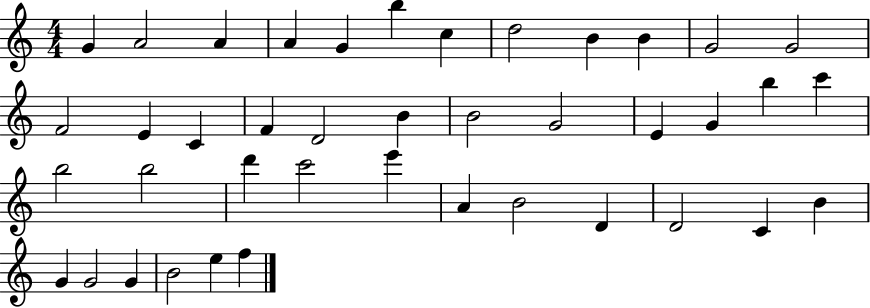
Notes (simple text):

G4/q A4/h A4/q A4/q G4/q B5/q C5/q D5/h B4/q B4/q G4/h G4/h F4/h E4/q C4/q F4/q D4/h B4/q B4/h G4/h E4/q G4/q B5/q C6/q B5/h B5/h D6/q C6/h E6/q A4/q B4/h D4/q D4/h C4/q B4/q G4/q G4/h G4/q B4/h E5/q F5/q